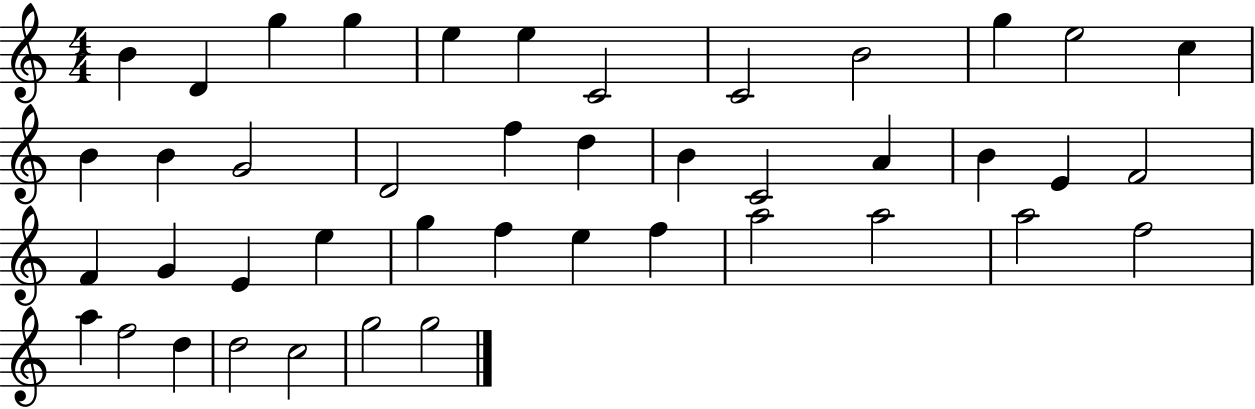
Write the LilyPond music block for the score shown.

{
  \clef treble
  \numericTimeSignature
  \time 4/4
  \key c \major
  b'4 d'4 g''4 g''4 | e''4 e''4 c'2 | c'2 b'2 | g''4 e''2 c''4 | \break b'4 b'4 g'2 | d'2 f''4 d''4 | b'4 c'2 a'4 | b'4 e'4 f'2 | \break f'4 g'4 e'4 e''4 | g''4 f''4 e''4 f''4 | a''2 a''2 | a''2 f''2 | \break a''4 f''2 d''4 | d''2 c''2 | g''2 g''2 | \bar "|."
}